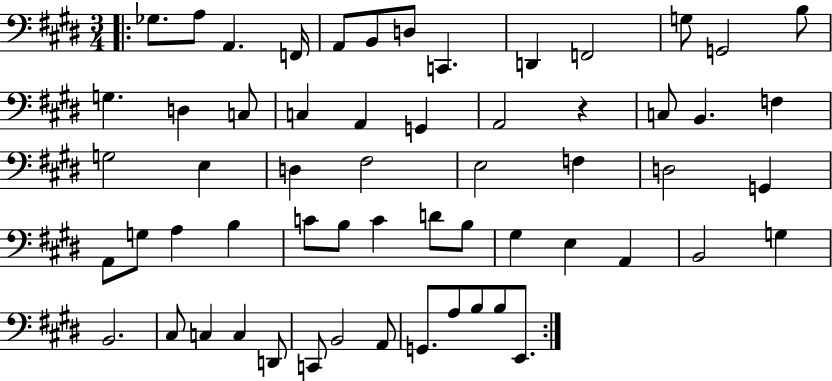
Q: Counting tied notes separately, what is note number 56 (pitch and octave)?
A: B3